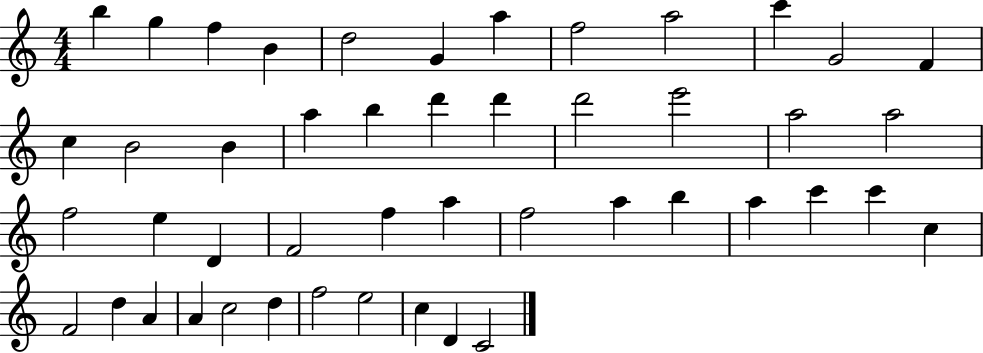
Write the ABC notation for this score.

X:1
T:
M:4/4
L:1/8
K:C
b2 g2 f2 B2 | d4 G2 a2 | f4 a4 | c'2 G4 F2 |
c2 B4 B2 | a2 b2 d'2 d'2 | d'4 e'4 | a4 a4 |
f4 e2 D2 | F4 f2 a2 | f4 a2 b2 | a2 c'2 c'2 c2 |
F4 d2 A2 | A2 c4 d2 | f4 e4 | c2 D2 C4 |]